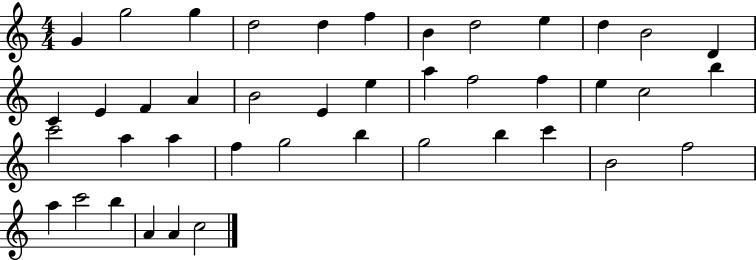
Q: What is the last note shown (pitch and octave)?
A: C5